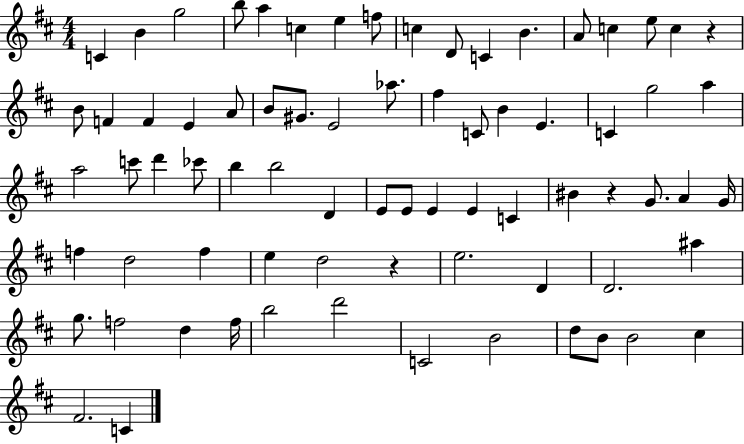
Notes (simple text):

C4/q B4/q G5/h B5/e A5/q C5/q E5/q F5/e C5/q D4/e C4/q B4/q. A4/e C5/q E5/e C5/q R/q B4/e F4/q F4/q E4/q A4/e B4/e G#4/e. E4/h Ab5/e. F#5/q C4/e B4/q E4/q. C4/q G5/h A5/q A5/h C6/e D6/q Cb6/e B5/q B5/h D4/q E4/e E4/e E4/q E4/q C4/q B#4/q R/q G4/e. A4/q G4/s F5/q D5/h F5/q E5/q D5/h R/q E5/h. D4/q D4/h. A#5/q G5/e. F5/h D5/q F5/s B5/h D6/h C4/h B4/h D5/e B4/e B4/h C#5/q F#4/h. C4/q